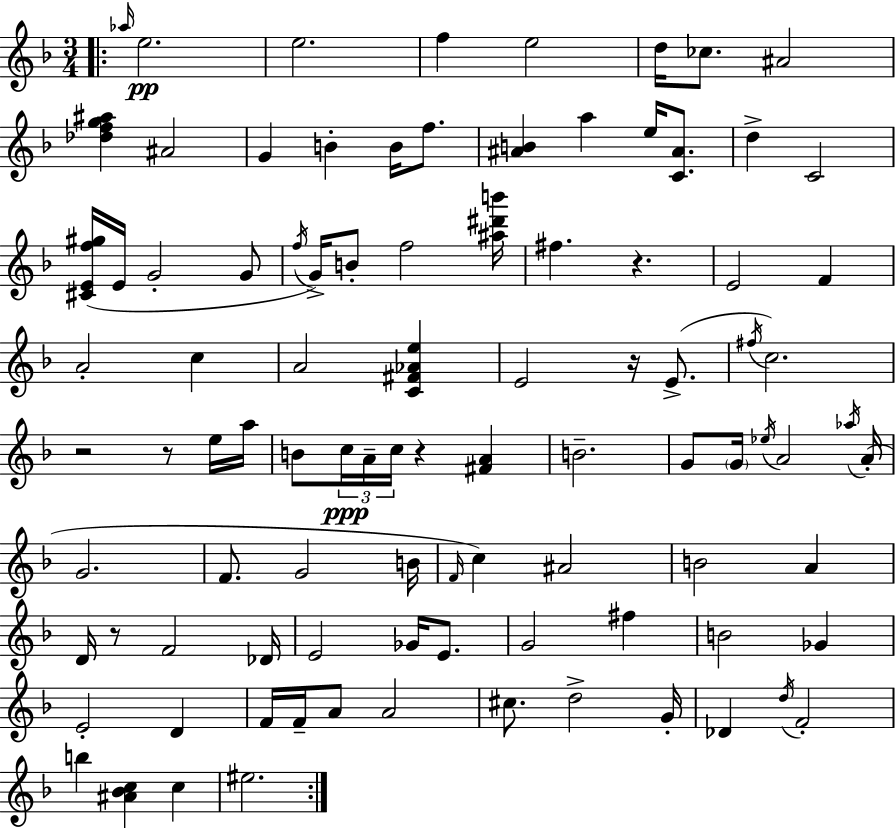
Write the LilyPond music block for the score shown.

{
  \clef treble
  \numericTimeSignature
  \time 3/4
  \key d \minor
  \repeat volta 2 { \bar ".|:" \grace { aes''16 }\pp e''2. | e''2. | f''4 e''2 | d''16 ces''8. ais'2 | \break <des'' f'' g'' ais''>4 ais'2 | g'4 b'4-. b'16 f''8. | <ais' b'>4 a''4 e''16 <c' ais'>8. | d''4-> c'2 | \break <cis' e' f'' gis''>16( e'16 g'2-. g'8 | \acciaccatura { f''16 }) g'16-> b'8-. f''2 <ais'' dis''' b'''>16 | fis''4. r4. | e'2 f'4 | \break a'2-. c''4 | a'2 <c' fis' aes' e''>4 | e'2 r16 e'8.->( | \acciaccatura { fis''16 } c''2.) | \break r2 r8 e''16 a''16 | b'8 \tuplet 3/2 { c''16\ppp a'16-- c''16 } r4 <fis' a'>4 | b'2.-- | g'8 \parenthesize g'16 \acciaccatura { ees''16 } a'2 \acciaccatura { aes''16 } a'16-.( | \break g'2. | f'8. g'2 b'16 | \grace { f'16 }) c''4 ais'2 | b'2 a'4 | \break d'16 r8 f'2 des'16 | e'2 ges'16 e'8. | g'2 fis''4 | b'2 ges'4 | \break e'2-. d'4 | f'16 f'16-- a'8 a'2 | cis''8. d''2-> g'16-. | des'4 \acciaccatura { d''16 } f'2-. | \break b''4 <ais' bes' c''>4 c''4 | eis''2. | }
}